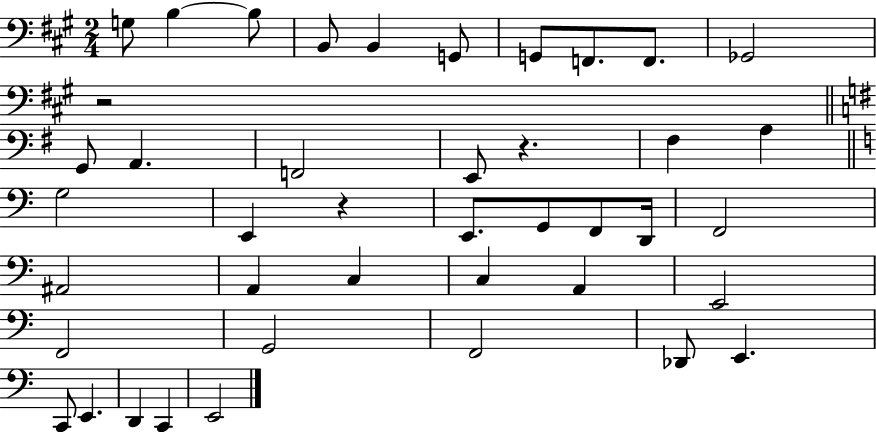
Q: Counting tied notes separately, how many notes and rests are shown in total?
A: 42